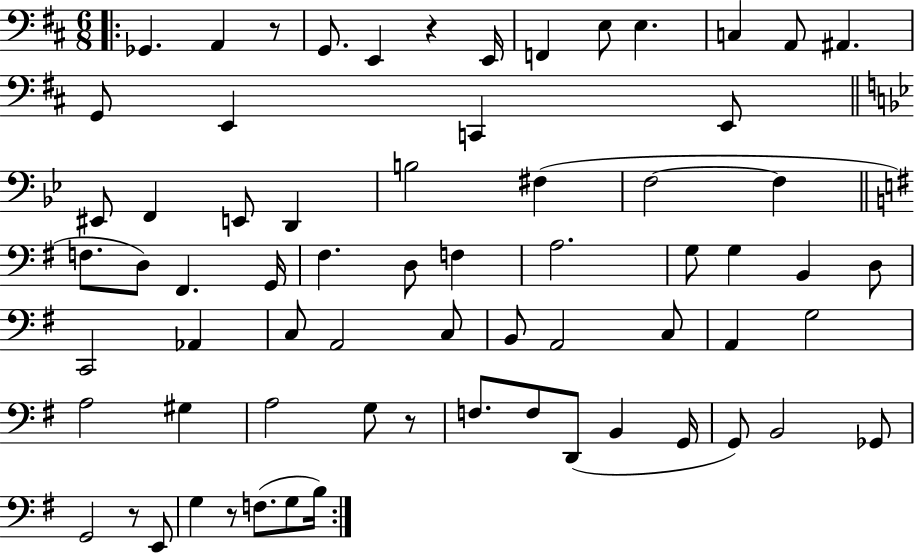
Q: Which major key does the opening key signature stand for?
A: D major